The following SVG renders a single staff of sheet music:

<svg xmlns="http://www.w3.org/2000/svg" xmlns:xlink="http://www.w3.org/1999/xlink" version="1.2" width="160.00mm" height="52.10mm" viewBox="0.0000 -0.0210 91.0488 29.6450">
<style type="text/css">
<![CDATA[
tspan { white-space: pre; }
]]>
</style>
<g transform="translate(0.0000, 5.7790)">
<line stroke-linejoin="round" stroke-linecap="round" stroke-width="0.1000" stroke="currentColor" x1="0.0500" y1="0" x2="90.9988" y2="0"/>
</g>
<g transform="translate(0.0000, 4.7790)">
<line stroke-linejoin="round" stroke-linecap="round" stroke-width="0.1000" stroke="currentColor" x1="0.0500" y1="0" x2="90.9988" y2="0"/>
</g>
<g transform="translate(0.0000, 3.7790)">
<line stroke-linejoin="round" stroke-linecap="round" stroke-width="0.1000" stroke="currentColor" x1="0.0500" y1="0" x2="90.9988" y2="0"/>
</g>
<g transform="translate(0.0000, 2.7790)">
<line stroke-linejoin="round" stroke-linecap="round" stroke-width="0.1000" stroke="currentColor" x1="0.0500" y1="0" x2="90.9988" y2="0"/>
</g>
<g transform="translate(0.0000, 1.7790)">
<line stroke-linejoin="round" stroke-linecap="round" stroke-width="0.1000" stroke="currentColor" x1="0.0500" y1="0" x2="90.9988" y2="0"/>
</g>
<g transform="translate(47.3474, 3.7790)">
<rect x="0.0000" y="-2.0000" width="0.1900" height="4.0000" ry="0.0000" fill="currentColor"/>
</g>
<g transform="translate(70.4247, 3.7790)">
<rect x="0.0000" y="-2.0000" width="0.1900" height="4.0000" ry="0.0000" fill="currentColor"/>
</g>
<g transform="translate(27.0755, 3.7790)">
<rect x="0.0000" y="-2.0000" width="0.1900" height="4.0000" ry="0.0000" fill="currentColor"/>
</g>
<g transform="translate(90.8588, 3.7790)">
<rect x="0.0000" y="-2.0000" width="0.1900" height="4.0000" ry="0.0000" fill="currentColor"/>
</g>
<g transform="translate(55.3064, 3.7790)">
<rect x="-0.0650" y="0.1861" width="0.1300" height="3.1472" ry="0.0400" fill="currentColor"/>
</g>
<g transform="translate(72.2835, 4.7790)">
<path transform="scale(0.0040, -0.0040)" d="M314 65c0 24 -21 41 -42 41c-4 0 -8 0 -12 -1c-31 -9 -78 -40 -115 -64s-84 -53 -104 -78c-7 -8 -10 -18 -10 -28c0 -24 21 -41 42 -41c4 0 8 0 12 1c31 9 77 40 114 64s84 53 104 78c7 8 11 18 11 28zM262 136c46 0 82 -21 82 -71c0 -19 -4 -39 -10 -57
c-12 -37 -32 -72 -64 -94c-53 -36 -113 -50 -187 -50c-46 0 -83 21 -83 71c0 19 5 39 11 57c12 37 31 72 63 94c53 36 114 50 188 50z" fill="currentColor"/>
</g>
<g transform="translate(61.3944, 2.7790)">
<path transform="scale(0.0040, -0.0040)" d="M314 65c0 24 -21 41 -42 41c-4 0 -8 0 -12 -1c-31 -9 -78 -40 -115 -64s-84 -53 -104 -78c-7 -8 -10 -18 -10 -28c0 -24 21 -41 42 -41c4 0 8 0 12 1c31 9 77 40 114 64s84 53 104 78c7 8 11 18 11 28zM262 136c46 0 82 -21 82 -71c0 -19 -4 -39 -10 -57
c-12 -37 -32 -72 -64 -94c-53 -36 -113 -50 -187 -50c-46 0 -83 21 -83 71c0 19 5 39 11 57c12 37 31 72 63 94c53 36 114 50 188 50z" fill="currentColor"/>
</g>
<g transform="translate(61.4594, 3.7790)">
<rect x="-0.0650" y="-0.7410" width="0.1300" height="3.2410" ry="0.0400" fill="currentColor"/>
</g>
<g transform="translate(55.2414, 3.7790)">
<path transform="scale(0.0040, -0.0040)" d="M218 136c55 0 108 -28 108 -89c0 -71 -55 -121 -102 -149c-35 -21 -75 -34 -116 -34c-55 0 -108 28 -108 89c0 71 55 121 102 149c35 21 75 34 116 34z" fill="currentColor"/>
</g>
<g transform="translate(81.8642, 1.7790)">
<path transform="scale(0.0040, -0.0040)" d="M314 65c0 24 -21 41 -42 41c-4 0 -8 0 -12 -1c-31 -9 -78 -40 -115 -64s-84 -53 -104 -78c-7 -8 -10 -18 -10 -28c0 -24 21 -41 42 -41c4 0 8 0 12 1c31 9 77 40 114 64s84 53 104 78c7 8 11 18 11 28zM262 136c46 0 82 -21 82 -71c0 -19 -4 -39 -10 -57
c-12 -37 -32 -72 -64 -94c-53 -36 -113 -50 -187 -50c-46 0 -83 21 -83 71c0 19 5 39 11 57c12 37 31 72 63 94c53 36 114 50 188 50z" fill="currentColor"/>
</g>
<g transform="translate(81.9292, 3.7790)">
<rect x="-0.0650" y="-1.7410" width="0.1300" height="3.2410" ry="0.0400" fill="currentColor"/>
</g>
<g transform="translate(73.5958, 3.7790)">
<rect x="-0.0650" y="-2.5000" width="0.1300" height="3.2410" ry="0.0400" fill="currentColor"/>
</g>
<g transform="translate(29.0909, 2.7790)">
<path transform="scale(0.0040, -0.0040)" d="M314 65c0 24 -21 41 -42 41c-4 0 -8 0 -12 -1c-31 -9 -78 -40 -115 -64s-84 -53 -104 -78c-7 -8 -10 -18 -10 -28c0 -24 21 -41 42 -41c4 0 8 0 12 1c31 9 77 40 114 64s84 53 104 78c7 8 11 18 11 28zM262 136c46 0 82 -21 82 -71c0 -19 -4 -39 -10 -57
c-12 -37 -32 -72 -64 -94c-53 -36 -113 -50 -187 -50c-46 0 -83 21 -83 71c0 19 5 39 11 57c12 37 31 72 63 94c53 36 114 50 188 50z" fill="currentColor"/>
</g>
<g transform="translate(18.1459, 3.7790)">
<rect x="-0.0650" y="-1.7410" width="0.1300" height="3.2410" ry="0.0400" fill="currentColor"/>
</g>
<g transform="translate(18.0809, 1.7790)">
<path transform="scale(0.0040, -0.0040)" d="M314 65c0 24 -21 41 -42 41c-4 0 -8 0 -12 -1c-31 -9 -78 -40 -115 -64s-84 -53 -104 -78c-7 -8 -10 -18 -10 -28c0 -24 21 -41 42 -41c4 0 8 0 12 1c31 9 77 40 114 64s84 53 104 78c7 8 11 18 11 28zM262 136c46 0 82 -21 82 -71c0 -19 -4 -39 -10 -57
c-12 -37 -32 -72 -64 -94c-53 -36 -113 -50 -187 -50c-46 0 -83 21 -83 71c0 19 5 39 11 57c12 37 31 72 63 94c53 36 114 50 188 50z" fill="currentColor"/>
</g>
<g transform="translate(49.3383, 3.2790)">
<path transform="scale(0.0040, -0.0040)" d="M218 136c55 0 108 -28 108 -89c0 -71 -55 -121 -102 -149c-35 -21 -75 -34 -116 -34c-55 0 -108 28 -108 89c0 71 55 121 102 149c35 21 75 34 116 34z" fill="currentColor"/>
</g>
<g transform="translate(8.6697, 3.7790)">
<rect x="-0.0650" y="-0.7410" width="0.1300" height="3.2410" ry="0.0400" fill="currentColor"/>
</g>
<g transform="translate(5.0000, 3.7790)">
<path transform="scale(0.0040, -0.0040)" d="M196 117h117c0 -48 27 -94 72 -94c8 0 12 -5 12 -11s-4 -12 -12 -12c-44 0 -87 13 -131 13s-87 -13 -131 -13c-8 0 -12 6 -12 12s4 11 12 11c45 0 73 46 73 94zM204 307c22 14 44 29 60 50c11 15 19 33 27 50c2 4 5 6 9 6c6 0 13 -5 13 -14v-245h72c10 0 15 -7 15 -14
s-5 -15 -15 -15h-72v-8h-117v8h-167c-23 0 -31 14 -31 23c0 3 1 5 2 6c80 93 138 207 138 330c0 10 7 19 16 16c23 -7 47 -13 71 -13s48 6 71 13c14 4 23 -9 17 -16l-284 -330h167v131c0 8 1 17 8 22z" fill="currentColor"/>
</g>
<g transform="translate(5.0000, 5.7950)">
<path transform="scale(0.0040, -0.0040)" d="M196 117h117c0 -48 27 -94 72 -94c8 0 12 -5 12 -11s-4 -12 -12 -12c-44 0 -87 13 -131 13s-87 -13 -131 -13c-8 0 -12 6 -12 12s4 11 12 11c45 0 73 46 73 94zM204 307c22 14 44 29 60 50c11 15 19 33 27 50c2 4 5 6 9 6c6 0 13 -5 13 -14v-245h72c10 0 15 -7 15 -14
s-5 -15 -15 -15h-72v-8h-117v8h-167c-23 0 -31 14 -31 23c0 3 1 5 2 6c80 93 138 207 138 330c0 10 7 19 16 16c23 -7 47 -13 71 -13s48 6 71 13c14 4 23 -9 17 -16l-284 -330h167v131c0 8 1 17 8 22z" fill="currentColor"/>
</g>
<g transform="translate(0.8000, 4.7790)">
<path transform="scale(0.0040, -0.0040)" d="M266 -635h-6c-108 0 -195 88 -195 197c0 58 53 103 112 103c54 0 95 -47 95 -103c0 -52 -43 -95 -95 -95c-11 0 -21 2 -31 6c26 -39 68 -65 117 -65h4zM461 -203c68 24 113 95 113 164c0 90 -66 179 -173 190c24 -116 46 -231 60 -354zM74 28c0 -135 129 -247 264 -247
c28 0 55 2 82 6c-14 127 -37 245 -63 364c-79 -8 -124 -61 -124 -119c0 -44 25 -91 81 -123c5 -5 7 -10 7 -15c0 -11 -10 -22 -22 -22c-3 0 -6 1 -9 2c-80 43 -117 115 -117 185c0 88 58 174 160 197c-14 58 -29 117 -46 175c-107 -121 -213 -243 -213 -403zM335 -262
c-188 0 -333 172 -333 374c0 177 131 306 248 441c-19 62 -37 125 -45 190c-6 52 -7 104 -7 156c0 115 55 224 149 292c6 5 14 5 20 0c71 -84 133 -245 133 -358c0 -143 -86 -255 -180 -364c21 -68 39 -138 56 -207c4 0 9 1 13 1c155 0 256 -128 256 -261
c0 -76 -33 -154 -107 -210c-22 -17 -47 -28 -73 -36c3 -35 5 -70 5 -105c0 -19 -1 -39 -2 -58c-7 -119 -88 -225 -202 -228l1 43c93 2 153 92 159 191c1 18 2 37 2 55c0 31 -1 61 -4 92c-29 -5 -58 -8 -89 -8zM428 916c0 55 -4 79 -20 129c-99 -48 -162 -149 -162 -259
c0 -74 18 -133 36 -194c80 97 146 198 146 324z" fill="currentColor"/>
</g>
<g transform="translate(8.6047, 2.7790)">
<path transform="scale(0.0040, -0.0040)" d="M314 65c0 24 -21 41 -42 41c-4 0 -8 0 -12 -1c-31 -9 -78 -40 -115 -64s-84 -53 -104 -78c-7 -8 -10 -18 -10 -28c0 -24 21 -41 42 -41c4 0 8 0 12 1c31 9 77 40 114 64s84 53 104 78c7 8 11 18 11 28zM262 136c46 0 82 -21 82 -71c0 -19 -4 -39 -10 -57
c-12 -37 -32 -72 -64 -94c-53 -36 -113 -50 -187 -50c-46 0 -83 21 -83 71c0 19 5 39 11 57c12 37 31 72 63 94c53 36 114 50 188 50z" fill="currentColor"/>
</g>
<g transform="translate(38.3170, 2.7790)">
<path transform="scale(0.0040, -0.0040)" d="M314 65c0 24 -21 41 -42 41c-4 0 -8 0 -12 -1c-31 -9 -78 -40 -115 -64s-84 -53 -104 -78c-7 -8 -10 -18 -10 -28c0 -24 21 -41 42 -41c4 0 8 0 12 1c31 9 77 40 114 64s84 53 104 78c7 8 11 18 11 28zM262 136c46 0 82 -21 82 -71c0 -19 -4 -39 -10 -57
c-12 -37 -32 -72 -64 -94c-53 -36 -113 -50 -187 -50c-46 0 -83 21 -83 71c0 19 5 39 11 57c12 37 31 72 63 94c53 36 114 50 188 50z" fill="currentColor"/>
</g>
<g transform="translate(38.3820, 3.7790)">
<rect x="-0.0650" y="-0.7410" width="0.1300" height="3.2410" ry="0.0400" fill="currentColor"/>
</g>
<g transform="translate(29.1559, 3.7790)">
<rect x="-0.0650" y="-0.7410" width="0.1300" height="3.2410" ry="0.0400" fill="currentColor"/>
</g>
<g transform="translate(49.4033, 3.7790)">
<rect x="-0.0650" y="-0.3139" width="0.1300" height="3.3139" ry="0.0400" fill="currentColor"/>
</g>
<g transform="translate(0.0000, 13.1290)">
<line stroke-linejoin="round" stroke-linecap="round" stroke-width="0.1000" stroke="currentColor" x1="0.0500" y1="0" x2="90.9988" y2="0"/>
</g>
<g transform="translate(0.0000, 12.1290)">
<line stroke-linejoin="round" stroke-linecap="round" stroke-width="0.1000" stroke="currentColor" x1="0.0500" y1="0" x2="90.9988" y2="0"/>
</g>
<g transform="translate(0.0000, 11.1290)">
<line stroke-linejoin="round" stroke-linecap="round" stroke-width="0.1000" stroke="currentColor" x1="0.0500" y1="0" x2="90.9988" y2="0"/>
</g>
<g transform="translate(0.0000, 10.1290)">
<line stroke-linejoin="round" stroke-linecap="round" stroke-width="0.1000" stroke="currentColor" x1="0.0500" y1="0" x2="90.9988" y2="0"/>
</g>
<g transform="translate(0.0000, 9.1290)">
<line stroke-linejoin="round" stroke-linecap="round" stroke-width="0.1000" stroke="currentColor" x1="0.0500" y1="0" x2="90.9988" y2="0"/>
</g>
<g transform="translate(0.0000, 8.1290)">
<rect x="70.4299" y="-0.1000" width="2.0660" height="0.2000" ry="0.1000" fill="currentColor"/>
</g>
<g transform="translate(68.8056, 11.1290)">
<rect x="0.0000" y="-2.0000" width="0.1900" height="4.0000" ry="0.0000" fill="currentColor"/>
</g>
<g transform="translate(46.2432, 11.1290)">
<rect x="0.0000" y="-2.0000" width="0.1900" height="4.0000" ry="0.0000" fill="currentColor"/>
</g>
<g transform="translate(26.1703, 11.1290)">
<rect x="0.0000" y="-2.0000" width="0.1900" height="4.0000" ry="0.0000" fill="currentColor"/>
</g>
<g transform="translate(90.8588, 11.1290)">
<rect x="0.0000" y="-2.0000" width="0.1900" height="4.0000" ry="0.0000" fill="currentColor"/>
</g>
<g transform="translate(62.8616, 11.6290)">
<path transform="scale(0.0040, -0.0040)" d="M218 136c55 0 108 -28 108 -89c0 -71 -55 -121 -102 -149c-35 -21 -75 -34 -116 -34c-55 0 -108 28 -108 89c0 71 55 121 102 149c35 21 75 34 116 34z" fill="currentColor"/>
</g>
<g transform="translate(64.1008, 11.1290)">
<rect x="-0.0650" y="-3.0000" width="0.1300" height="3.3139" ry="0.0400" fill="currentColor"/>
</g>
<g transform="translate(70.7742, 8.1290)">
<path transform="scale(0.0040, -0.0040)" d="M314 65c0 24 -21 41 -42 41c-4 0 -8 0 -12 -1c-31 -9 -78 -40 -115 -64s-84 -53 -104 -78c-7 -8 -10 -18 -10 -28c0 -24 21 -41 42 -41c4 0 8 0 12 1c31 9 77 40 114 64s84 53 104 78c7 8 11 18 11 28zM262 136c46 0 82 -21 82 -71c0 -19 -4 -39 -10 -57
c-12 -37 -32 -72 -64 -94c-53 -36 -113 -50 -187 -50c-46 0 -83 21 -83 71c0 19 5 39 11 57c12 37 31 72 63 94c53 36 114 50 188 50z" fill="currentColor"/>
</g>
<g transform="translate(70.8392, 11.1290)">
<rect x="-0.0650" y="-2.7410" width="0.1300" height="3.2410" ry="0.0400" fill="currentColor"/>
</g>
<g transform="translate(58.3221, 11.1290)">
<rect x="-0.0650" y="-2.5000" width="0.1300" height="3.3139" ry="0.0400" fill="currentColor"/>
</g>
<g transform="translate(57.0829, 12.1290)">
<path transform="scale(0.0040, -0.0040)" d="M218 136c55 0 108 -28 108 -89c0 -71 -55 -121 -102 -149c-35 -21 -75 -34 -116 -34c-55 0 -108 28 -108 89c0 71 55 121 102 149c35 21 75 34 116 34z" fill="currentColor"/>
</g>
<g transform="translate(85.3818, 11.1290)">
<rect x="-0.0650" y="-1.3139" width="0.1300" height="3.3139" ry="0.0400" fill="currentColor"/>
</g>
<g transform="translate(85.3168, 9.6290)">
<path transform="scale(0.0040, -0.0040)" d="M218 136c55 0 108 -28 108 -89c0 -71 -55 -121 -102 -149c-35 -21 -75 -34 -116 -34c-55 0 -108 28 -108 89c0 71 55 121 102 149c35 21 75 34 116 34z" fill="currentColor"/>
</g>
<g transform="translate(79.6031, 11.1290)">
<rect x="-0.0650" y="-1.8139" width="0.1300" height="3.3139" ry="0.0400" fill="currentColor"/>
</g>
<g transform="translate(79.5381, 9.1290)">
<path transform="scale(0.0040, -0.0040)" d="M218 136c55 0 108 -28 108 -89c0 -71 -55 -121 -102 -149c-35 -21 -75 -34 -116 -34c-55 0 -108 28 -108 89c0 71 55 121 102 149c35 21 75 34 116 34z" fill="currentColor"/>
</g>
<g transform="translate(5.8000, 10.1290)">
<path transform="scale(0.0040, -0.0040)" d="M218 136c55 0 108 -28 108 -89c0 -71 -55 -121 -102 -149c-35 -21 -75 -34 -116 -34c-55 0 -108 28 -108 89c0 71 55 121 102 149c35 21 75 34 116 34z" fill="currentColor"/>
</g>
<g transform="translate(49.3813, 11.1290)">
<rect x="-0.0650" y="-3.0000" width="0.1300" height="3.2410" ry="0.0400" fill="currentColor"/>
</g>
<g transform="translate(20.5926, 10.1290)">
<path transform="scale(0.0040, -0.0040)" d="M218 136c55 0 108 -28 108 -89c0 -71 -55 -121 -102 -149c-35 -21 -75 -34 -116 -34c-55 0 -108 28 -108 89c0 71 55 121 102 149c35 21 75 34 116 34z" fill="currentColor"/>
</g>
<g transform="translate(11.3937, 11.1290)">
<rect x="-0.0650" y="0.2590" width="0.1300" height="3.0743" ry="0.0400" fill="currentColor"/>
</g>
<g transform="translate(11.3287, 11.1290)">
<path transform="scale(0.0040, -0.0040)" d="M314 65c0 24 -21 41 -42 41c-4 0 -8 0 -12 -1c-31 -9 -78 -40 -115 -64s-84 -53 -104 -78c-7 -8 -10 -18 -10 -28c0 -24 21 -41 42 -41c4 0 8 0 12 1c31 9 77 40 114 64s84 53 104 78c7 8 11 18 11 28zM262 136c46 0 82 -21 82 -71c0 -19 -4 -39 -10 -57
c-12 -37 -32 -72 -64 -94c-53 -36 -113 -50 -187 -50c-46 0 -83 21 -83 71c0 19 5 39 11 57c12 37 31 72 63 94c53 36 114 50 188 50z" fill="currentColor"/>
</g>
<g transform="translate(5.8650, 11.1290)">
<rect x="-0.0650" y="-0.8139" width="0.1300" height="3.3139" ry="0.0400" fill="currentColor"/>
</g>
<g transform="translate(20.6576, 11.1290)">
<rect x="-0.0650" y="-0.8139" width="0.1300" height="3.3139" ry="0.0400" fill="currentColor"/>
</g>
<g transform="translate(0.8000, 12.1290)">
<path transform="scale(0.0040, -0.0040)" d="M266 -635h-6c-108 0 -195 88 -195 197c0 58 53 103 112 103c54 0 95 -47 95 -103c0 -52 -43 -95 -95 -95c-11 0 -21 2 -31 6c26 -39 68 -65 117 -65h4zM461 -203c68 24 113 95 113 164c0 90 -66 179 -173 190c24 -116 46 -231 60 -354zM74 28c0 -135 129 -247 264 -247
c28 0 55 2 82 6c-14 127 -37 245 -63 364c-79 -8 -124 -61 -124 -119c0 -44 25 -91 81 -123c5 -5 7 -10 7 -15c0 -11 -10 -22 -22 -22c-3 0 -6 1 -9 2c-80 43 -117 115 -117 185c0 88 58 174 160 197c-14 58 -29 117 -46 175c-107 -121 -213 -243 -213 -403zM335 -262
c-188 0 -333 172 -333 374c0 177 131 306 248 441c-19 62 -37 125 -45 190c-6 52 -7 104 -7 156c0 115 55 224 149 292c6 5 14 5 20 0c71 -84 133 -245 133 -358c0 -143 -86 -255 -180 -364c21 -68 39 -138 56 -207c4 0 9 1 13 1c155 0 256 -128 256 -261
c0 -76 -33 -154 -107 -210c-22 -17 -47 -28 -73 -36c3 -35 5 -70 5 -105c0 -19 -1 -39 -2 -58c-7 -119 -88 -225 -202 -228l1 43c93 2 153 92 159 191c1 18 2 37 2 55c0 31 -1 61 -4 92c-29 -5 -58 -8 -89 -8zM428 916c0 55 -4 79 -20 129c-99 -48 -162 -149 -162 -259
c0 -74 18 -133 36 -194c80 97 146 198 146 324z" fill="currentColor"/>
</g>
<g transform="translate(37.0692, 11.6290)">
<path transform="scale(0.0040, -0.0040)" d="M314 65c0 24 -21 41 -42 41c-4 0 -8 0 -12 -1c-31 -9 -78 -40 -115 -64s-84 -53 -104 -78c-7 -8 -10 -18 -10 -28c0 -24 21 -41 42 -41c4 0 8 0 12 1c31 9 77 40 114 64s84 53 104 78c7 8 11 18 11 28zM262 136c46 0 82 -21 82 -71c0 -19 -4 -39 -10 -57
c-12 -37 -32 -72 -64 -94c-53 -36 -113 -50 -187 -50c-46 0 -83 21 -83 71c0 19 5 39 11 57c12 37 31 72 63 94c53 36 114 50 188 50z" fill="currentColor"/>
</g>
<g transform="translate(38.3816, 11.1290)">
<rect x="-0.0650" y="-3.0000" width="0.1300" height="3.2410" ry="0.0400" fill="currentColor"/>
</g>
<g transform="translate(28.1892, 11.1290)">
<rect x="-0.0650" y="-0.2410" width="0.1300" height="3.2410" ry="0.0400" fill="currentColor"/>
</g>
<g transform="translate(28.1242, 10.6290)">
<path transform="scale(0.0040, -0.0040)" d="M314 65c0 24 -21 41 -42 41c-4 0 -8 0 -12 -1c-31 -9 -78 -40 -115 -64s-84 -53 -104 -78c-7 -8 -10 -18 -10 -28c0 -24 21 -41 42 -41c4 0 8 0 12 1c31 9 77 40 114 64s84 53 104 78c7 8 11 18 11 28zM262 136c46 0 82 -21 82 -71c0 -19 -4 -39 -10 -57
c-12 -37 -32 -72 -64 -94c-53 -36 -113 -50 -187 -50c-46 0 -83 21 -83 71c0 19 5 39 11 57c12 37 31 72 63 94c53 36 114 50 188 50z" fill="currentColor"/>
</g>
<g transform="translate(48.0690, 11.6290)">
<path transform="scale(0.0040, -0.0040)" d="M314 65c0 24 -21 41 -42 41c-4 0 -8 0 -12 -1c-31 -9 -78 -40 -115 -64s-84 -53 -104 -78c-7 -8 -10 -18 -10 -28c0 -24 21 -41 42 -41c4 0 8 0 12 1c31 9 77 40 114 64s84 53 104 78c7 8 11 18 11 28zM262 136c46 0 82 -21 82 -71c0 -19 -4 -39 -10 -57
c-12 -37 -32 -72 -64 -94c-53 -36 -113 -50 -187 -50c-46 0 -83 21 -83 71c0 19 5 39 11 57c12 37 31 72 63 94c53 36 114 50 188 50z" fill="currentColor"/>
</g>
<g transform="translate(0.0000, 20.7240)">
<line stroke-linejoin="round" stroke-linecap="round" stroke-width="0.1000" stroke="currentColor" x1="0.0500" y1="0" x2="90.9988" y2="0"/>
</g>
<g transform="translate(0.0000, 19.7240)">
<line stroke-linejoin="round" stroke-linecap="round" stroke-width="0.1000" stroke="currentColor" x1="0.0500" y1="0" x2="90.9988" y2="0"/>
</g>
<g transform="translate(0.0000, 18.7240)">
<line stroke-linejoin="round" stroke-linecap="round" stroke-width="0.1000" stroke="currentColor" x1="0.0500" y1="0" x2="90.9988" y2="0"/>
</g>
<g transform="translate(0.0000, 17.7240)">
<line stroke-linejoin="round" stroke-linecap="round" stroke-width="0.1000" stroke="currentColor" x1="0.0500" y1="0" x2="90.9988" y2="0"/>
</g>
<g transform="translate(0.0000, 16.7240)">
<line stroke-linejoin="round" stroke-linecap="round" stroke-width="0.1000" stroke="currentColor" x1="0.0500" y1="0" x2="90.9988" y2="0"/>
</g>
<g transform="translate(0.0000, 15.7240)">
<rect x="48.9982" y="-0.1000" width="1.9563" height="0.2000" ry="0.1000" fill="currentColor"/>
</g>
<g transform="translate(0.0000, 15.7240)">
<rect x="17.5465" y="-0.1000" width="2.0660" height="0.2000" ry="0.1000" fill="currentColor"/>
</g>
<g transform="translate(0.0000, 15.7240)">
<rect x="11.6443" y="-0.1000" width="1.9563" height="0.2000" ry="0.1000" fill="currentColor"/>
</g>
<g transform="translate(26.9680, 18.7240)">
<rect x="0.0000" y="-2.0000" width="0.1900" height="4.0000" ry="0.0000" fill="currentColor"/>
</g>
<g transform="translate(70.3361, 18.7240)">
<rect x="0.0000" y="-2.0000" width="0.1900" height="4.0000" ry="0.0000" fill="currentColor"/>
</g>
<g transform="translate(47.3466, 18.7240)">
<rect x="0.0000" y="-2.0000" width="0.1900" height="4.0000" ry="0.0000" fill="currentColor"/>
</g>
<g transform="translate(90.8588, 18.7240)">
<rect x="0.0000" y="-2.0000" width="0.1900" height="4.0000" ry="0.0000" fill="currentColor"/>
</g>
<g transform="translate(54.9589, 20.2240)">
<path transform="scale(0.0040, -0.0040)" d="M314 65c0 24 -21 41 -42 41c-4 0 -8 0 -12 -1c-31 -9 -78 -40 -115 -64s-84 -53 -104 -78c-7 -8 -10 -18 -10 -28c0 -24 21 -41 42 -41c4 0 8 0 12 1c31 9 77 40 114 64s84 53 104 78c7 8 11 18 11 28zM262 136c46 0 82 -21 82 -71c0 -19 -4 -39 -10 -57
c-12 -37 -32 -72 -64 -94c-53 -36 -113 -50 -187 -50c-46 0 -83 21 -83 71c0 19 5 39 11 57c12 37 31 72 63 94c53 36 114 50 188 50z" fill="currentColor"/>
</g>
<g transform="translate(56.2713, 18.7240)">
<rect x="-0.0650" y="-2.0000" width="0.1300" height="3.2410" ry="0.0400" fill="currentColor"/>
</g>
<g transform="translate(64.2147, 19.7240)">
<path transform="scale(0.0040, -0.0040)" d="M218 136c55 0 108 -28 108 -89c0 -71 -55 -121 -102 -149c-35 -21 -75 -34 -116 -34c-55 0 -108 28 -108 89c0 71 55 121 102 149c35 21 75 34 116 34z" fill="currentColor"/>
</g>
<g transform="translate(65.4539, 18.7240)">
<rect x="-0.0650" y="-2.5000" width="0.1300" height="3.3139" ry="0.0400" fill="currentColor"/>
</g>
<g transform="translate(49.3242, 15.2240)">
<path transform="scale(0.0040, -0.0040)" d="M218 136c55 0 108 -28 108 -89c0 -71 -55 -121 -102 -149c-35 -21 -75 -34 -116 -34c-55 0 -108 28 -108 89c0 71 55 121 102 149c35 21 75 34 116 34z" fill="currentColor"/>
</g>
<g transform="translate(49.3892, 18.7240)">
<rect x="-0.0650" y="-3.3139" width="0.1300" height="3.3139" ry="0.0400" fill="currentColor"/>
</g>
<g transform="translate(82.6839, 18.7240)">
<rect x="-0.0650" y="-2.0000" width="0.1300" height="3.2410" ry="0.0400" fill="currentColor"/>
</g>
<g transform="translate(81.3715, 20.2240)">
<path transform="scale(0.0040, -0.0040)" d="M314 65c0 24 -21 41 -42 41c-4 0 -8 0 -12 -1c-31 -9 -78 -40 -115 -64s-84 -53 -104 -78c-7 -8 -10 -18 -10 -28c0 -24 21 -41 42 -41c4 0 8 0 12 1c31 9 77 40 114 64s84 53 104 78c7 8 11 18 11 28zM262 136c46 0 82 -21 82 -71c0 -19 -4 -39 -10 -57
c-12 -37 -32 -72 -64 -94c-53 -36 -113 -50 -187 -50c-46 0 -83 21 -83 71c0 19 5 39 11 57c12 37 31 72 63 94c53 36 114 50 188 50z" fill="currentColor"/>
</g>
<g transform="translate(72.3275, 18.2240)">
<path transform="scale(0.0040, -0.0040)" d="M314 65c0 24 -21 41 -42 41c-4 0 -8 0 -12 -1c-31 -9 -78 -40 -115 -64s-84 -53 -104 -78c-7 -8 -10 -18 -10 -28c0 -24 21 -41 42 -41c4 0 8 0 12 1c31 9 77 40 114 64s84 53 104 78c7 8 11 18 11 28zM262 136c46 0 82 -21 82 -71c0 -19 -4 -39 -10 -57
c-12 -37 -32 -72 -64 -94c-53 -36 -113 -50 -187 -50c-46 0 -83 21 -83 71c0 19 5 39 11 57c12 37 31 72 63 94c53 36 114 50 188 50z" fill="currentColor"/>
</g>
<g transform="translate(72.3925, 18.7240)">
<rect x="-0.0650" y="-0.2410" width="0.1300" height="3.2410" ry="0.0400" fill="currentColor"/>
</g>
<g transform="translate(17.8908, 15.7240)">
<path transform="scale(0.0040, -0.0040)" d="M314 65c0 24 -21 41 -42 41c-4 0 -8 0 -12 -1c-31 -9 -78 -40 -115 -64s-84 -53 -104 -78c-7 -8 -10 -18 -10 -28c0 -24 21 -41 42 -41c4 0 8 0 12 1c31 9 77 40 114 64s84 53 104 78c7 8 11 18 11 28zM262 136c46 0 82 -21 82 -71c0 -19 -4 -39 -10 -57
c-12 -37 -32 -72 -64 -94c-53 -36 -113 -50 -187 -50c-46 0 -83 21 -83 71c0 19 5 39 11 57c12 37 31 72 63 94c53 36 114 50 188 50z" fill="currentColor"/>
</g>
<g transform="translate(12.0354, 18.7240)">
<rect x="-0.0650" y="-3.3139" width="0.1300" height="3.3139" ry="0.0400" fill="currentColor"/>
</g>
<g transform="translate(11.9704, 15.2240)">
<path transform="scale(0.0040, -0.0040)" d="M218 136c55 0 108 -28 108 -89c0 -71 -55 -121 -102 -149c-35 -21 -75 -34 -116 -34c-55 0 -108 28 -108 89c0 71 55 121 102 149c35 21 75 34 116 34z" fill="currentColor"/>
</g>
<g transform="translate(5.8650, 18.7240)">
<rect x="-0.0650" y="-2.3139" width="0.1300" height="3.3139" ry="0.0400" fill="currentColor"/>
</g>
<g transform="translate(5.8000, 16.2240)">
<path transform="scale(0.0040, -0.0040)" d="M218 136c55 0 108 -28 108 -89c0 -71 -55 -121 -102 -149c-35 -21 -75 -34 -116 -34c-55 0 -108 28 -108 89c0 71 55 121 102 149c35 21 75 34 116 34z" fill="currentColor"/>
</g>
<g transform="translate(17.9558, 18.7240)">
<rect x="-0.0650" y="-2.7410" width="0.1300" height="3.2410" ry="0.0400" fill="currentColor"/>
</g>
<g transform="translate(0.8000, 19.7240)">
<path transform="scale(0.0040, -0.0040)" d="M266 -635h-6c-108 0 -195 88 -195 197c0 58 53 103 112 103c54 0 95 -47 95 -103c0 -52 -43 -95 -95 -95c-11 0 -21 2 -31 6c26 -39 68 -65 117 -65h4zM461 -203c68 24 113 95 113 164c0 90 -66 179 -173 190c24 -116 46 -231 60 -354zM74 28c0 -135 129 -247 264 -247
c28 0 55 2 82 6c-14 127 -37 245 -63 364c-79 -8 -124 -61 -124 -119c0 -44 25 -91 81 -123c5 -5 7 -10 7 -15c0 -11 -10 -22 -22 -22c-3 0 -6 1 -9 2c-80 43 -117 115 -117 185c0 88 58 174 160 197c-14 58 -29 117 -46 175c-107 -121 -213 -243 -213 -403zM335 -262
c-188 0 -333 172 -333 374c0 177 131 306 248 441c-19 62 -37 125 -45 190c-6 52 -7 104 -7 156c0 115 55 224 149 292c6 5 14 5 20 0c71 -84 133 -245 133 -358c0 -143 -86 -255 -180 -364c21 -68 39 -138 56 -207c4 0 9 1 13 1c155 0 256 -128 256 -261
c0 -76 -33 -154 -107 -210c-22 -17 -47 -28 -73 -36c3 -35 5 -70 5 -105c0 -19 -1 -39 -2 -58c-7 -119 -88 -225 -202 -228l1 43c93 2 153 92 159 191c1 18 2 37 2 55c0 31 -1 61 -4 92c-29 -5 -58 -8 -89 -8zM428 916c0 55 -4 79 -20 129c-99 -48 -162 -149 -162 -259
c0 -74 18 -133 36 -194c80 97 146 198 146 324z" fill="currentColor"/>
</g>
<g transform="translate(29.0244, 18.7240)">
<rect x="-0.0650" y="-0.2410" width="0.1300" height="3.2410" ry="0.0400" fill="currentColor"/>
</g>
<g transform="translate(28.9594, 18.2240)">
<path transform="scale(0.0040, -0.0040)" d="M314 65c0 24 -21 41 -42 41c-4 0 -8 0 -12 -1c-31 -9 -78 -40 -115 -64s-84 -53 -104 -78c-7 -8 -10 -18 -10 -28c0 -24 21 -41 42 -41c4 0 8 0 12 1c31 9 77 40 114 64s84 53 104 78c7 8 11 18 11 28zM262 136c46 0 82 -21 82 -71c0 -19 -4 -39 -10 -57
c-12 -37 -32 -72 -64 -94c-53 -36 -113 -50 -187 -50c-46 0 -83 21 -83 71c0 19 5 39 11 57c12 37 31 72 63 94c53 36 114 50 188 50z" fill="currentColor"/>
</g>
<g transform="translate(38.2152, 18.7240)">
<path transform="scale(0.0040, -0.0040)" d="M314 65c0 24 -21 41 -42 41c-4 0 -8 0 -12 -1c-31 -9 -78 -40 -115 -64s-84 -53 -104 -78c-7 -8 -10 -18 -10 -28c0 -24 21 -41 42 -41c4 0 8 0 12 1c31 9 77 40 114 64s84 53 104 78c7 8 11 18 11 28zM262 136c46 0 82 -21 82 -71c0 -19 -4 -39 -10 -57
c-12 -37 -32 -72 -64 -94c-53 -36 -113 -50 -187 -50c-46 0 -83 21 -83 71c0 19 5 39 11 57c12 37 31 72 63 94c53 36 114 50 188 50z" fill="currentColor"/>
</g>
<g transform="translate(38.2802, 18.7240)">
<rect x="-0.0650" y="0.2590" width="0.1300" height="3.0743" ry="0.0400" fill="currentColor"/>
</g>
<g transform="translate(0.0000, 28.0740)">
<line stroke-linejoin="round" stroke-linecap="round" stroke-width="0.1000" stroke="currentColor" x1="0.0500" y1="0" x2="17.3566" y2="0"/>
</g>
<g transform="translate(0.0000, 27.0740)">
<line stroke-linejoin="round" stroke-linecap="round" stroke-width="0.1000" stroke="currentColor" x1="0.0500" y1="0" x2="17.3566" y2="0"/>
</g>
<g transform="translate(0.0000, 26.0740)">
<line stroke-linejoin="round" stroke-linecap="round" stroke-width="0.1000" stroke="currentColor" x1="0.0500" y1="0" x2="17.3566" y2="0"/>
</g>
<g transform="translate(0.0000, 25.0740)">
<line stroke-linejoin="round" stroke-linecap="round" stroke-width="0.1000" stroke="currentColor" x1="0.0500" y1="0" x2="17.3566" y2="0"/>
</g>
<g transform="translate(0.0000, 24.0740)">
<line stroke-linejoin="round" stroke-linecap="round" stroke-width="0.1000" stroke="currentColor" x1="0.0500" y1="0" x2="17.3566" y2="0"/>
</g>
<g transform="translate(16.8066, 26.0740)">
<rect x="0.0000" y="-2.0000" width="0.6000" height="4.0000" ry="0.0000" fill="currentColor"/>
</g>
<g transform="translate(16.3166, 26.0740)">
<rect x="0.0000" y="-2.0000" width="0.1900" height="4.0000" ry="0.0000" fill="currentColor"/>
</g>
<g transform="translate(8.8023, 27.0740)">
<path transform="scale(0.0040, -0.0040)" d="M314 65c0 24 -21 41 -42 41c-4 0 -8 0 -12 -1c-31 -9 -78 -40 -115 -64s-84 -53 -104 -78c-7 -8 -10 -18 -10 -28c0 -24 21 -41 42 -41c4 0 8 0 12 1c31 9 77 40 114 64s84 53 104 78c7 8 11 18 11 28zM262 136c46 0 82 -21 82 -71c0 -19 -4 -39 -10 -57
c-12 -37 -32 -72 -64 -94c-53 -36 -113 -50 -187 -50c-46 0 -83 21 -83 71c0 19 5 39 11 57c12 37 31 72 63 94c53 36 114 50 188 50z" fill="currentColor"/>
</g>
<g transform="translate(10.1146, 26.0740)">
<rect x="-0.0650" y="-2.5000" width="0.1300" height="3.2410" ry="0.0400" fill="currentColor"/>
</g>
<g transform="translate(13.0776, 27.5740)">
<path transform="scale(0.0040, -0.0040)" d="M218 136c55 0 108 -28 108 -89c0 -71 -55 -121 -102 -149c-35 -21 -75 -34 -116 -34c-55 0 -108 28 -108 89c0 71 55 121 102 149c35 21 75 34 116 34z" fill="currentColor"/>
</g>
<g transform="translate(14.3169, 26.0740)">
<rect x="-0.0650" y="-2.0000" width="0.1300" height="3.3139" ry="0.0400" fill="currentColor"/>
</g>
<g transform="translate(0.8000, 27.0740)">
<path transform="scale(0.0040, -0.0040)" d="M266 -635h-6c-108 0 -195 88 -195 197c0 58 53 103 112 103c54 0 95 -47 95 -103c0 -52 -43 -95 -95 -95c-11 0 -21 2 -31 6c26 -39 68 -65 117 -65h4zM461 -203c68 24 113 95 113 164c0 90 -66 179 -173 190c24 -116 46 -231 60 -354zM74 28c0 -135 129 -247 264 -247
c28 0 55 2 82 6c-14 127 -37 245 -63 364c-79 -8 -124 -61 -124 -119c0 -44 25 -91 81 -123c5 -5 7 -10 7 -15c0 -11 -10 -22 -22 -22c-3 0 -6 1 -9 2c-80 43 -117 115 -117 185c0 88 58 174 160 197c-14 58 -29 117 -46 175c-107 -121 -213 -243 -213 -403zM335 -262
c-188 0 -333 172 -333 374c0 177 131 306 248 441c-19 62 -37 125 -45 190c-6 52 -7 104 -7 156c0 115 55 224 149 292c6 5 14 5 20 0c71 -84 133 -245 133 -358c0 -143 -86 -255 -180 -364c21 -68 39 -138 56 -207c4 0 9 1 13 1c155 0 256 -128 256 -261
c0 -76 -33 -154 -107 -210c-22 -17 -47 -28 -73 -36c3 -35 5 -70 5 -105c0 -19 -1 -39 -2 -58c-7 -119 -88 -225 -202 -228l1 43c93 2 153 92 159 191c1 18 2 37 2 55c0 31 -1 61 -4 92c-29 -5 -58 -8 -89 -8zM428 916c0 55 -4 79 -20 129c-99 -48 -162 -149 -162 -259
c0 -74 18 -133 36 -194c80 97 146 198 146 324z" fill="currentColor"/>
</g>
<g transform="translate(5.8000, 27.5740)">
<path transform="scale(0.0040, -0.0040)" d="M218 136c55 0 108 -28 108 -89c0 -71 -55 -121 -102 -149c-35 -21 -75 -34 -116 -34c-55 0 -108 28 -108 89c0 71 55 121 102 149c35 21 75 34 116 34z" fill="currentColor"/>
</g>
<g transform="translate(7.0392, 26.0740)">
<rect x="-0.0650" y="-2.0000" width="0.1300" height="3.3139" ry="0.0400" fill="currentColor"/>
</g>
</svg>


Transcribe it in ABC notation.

X:1
T:
M:4/4
L:1/8
K:C
d4 f4 | d4 d4 | c2 B2 d4 | G4 f4 |
d2 B4 d2 | c4 A4 | A4 G2 A2 | a4 f2 e2 |
g2 b2 a4 | c4 B4 | b2 F4 G2 | c4 F4 |
F2 G4 F2 |]